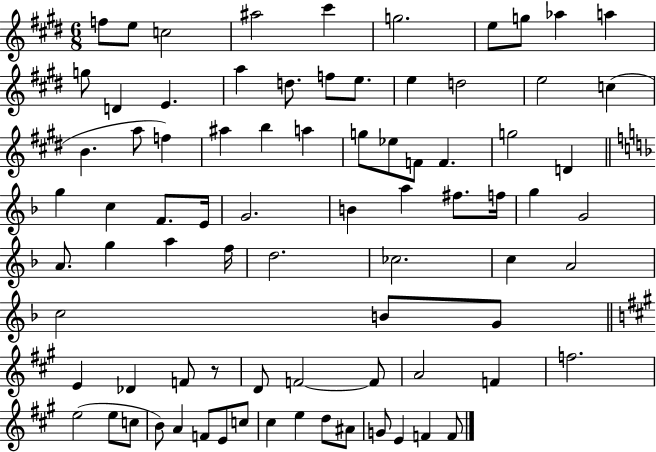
{
  \clef treble
  \numericTimeSignature
  \time 6/8
  \key e \major
  f''8 e''8 c''2 | ais''2 cis'''4 | g''2. | e''8 g''8 aes''4 a''4 | \break g''8 d'4 e'4. | a''4 d''8. f''8 e''8. | e''4 d''2 | e''2 c''4( | \break b'4. a''8 f''4) | ais''4 b''4 a''4 | g''8 ees''8 f'8 f'4. | g''2 d'4 | \break \bar "||" \break \key d \minor g''4 c''4 f'8. e'16 | g'2. | b'4 a''4 fis''8. f''16 | g''4 g'2 | \break a'8. g''4 a''4 f''16 | d''2. | ces''2. | c''4 a'2 | \break c''2 b'8 g'8 | \bar "||" \break \key a \major e'4 des'4 f'8 r8 | d'8 f'2~ f'8 | a'2 f'4 | f''2. | \break e''2( e''8 c''8 | b'8) a'4 f'8 e'8 c''8 | cis''4 e''4 d''8 ais'8 | g'8 e'4 f'4 f'8 | \break \bar "|."
}